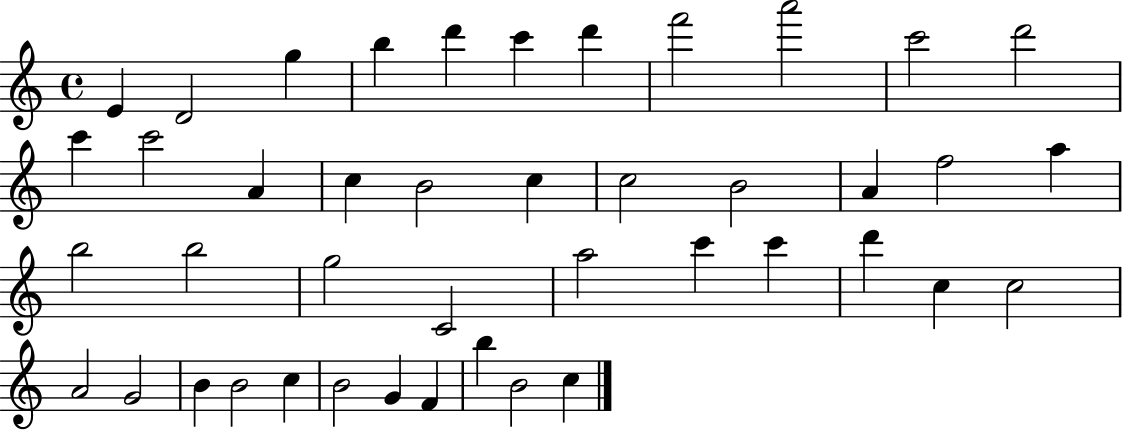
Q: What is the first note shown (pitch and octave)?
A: E4